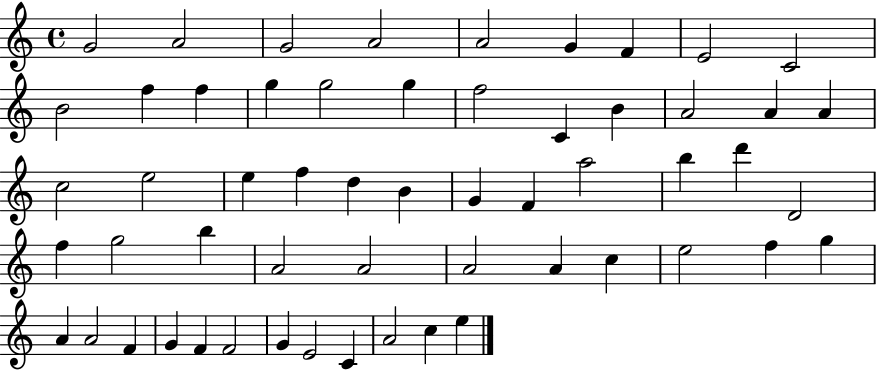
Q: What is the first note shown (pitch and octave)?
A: G4